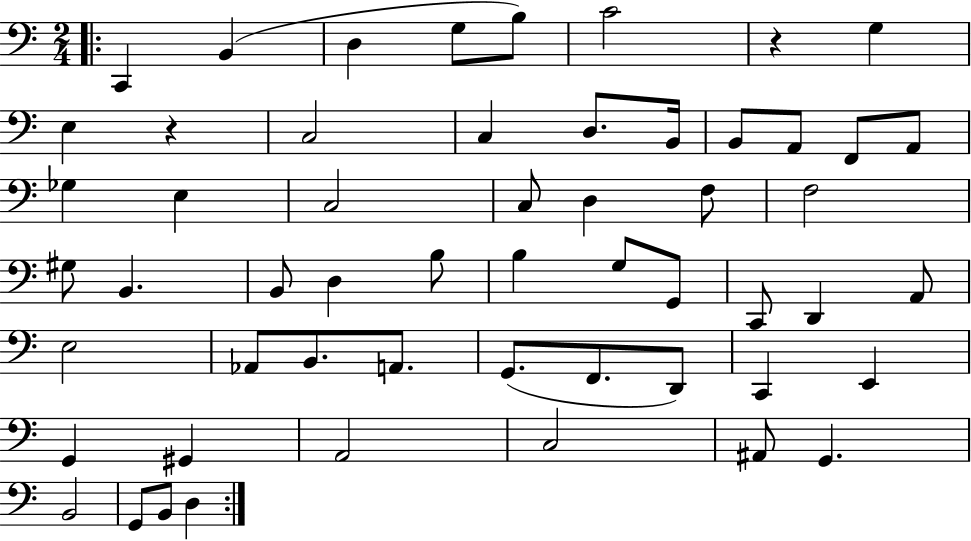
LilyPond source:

{
  \clef bass
  \numericTimeSignature
  \time 2/4
  \key c \major
  \repeat volta 2 { \bar ".|:" c,4 b,4( | d4 g8 b8) | c'2 | r4 g4 | \break e4 r4 | c2 | c4 d8. b,16 | b,8 a,8 f,8 a,8 | \break ges4 e4 | c2 | c8 d4 f8 | f2 | \break gis8 b,4. | b,8 d4 b8 | b4 g8 g,8 | c,8 d,4 a,8 | \break e2 | aes,8 b,8. a,8. | g,8.( f,8. d,8) | c,4 e,4 | \break g,4 gis,4 | a,2 | c2 | ais,8 g,4. | \break b,2 | g,8 b,8 d4 | }
}